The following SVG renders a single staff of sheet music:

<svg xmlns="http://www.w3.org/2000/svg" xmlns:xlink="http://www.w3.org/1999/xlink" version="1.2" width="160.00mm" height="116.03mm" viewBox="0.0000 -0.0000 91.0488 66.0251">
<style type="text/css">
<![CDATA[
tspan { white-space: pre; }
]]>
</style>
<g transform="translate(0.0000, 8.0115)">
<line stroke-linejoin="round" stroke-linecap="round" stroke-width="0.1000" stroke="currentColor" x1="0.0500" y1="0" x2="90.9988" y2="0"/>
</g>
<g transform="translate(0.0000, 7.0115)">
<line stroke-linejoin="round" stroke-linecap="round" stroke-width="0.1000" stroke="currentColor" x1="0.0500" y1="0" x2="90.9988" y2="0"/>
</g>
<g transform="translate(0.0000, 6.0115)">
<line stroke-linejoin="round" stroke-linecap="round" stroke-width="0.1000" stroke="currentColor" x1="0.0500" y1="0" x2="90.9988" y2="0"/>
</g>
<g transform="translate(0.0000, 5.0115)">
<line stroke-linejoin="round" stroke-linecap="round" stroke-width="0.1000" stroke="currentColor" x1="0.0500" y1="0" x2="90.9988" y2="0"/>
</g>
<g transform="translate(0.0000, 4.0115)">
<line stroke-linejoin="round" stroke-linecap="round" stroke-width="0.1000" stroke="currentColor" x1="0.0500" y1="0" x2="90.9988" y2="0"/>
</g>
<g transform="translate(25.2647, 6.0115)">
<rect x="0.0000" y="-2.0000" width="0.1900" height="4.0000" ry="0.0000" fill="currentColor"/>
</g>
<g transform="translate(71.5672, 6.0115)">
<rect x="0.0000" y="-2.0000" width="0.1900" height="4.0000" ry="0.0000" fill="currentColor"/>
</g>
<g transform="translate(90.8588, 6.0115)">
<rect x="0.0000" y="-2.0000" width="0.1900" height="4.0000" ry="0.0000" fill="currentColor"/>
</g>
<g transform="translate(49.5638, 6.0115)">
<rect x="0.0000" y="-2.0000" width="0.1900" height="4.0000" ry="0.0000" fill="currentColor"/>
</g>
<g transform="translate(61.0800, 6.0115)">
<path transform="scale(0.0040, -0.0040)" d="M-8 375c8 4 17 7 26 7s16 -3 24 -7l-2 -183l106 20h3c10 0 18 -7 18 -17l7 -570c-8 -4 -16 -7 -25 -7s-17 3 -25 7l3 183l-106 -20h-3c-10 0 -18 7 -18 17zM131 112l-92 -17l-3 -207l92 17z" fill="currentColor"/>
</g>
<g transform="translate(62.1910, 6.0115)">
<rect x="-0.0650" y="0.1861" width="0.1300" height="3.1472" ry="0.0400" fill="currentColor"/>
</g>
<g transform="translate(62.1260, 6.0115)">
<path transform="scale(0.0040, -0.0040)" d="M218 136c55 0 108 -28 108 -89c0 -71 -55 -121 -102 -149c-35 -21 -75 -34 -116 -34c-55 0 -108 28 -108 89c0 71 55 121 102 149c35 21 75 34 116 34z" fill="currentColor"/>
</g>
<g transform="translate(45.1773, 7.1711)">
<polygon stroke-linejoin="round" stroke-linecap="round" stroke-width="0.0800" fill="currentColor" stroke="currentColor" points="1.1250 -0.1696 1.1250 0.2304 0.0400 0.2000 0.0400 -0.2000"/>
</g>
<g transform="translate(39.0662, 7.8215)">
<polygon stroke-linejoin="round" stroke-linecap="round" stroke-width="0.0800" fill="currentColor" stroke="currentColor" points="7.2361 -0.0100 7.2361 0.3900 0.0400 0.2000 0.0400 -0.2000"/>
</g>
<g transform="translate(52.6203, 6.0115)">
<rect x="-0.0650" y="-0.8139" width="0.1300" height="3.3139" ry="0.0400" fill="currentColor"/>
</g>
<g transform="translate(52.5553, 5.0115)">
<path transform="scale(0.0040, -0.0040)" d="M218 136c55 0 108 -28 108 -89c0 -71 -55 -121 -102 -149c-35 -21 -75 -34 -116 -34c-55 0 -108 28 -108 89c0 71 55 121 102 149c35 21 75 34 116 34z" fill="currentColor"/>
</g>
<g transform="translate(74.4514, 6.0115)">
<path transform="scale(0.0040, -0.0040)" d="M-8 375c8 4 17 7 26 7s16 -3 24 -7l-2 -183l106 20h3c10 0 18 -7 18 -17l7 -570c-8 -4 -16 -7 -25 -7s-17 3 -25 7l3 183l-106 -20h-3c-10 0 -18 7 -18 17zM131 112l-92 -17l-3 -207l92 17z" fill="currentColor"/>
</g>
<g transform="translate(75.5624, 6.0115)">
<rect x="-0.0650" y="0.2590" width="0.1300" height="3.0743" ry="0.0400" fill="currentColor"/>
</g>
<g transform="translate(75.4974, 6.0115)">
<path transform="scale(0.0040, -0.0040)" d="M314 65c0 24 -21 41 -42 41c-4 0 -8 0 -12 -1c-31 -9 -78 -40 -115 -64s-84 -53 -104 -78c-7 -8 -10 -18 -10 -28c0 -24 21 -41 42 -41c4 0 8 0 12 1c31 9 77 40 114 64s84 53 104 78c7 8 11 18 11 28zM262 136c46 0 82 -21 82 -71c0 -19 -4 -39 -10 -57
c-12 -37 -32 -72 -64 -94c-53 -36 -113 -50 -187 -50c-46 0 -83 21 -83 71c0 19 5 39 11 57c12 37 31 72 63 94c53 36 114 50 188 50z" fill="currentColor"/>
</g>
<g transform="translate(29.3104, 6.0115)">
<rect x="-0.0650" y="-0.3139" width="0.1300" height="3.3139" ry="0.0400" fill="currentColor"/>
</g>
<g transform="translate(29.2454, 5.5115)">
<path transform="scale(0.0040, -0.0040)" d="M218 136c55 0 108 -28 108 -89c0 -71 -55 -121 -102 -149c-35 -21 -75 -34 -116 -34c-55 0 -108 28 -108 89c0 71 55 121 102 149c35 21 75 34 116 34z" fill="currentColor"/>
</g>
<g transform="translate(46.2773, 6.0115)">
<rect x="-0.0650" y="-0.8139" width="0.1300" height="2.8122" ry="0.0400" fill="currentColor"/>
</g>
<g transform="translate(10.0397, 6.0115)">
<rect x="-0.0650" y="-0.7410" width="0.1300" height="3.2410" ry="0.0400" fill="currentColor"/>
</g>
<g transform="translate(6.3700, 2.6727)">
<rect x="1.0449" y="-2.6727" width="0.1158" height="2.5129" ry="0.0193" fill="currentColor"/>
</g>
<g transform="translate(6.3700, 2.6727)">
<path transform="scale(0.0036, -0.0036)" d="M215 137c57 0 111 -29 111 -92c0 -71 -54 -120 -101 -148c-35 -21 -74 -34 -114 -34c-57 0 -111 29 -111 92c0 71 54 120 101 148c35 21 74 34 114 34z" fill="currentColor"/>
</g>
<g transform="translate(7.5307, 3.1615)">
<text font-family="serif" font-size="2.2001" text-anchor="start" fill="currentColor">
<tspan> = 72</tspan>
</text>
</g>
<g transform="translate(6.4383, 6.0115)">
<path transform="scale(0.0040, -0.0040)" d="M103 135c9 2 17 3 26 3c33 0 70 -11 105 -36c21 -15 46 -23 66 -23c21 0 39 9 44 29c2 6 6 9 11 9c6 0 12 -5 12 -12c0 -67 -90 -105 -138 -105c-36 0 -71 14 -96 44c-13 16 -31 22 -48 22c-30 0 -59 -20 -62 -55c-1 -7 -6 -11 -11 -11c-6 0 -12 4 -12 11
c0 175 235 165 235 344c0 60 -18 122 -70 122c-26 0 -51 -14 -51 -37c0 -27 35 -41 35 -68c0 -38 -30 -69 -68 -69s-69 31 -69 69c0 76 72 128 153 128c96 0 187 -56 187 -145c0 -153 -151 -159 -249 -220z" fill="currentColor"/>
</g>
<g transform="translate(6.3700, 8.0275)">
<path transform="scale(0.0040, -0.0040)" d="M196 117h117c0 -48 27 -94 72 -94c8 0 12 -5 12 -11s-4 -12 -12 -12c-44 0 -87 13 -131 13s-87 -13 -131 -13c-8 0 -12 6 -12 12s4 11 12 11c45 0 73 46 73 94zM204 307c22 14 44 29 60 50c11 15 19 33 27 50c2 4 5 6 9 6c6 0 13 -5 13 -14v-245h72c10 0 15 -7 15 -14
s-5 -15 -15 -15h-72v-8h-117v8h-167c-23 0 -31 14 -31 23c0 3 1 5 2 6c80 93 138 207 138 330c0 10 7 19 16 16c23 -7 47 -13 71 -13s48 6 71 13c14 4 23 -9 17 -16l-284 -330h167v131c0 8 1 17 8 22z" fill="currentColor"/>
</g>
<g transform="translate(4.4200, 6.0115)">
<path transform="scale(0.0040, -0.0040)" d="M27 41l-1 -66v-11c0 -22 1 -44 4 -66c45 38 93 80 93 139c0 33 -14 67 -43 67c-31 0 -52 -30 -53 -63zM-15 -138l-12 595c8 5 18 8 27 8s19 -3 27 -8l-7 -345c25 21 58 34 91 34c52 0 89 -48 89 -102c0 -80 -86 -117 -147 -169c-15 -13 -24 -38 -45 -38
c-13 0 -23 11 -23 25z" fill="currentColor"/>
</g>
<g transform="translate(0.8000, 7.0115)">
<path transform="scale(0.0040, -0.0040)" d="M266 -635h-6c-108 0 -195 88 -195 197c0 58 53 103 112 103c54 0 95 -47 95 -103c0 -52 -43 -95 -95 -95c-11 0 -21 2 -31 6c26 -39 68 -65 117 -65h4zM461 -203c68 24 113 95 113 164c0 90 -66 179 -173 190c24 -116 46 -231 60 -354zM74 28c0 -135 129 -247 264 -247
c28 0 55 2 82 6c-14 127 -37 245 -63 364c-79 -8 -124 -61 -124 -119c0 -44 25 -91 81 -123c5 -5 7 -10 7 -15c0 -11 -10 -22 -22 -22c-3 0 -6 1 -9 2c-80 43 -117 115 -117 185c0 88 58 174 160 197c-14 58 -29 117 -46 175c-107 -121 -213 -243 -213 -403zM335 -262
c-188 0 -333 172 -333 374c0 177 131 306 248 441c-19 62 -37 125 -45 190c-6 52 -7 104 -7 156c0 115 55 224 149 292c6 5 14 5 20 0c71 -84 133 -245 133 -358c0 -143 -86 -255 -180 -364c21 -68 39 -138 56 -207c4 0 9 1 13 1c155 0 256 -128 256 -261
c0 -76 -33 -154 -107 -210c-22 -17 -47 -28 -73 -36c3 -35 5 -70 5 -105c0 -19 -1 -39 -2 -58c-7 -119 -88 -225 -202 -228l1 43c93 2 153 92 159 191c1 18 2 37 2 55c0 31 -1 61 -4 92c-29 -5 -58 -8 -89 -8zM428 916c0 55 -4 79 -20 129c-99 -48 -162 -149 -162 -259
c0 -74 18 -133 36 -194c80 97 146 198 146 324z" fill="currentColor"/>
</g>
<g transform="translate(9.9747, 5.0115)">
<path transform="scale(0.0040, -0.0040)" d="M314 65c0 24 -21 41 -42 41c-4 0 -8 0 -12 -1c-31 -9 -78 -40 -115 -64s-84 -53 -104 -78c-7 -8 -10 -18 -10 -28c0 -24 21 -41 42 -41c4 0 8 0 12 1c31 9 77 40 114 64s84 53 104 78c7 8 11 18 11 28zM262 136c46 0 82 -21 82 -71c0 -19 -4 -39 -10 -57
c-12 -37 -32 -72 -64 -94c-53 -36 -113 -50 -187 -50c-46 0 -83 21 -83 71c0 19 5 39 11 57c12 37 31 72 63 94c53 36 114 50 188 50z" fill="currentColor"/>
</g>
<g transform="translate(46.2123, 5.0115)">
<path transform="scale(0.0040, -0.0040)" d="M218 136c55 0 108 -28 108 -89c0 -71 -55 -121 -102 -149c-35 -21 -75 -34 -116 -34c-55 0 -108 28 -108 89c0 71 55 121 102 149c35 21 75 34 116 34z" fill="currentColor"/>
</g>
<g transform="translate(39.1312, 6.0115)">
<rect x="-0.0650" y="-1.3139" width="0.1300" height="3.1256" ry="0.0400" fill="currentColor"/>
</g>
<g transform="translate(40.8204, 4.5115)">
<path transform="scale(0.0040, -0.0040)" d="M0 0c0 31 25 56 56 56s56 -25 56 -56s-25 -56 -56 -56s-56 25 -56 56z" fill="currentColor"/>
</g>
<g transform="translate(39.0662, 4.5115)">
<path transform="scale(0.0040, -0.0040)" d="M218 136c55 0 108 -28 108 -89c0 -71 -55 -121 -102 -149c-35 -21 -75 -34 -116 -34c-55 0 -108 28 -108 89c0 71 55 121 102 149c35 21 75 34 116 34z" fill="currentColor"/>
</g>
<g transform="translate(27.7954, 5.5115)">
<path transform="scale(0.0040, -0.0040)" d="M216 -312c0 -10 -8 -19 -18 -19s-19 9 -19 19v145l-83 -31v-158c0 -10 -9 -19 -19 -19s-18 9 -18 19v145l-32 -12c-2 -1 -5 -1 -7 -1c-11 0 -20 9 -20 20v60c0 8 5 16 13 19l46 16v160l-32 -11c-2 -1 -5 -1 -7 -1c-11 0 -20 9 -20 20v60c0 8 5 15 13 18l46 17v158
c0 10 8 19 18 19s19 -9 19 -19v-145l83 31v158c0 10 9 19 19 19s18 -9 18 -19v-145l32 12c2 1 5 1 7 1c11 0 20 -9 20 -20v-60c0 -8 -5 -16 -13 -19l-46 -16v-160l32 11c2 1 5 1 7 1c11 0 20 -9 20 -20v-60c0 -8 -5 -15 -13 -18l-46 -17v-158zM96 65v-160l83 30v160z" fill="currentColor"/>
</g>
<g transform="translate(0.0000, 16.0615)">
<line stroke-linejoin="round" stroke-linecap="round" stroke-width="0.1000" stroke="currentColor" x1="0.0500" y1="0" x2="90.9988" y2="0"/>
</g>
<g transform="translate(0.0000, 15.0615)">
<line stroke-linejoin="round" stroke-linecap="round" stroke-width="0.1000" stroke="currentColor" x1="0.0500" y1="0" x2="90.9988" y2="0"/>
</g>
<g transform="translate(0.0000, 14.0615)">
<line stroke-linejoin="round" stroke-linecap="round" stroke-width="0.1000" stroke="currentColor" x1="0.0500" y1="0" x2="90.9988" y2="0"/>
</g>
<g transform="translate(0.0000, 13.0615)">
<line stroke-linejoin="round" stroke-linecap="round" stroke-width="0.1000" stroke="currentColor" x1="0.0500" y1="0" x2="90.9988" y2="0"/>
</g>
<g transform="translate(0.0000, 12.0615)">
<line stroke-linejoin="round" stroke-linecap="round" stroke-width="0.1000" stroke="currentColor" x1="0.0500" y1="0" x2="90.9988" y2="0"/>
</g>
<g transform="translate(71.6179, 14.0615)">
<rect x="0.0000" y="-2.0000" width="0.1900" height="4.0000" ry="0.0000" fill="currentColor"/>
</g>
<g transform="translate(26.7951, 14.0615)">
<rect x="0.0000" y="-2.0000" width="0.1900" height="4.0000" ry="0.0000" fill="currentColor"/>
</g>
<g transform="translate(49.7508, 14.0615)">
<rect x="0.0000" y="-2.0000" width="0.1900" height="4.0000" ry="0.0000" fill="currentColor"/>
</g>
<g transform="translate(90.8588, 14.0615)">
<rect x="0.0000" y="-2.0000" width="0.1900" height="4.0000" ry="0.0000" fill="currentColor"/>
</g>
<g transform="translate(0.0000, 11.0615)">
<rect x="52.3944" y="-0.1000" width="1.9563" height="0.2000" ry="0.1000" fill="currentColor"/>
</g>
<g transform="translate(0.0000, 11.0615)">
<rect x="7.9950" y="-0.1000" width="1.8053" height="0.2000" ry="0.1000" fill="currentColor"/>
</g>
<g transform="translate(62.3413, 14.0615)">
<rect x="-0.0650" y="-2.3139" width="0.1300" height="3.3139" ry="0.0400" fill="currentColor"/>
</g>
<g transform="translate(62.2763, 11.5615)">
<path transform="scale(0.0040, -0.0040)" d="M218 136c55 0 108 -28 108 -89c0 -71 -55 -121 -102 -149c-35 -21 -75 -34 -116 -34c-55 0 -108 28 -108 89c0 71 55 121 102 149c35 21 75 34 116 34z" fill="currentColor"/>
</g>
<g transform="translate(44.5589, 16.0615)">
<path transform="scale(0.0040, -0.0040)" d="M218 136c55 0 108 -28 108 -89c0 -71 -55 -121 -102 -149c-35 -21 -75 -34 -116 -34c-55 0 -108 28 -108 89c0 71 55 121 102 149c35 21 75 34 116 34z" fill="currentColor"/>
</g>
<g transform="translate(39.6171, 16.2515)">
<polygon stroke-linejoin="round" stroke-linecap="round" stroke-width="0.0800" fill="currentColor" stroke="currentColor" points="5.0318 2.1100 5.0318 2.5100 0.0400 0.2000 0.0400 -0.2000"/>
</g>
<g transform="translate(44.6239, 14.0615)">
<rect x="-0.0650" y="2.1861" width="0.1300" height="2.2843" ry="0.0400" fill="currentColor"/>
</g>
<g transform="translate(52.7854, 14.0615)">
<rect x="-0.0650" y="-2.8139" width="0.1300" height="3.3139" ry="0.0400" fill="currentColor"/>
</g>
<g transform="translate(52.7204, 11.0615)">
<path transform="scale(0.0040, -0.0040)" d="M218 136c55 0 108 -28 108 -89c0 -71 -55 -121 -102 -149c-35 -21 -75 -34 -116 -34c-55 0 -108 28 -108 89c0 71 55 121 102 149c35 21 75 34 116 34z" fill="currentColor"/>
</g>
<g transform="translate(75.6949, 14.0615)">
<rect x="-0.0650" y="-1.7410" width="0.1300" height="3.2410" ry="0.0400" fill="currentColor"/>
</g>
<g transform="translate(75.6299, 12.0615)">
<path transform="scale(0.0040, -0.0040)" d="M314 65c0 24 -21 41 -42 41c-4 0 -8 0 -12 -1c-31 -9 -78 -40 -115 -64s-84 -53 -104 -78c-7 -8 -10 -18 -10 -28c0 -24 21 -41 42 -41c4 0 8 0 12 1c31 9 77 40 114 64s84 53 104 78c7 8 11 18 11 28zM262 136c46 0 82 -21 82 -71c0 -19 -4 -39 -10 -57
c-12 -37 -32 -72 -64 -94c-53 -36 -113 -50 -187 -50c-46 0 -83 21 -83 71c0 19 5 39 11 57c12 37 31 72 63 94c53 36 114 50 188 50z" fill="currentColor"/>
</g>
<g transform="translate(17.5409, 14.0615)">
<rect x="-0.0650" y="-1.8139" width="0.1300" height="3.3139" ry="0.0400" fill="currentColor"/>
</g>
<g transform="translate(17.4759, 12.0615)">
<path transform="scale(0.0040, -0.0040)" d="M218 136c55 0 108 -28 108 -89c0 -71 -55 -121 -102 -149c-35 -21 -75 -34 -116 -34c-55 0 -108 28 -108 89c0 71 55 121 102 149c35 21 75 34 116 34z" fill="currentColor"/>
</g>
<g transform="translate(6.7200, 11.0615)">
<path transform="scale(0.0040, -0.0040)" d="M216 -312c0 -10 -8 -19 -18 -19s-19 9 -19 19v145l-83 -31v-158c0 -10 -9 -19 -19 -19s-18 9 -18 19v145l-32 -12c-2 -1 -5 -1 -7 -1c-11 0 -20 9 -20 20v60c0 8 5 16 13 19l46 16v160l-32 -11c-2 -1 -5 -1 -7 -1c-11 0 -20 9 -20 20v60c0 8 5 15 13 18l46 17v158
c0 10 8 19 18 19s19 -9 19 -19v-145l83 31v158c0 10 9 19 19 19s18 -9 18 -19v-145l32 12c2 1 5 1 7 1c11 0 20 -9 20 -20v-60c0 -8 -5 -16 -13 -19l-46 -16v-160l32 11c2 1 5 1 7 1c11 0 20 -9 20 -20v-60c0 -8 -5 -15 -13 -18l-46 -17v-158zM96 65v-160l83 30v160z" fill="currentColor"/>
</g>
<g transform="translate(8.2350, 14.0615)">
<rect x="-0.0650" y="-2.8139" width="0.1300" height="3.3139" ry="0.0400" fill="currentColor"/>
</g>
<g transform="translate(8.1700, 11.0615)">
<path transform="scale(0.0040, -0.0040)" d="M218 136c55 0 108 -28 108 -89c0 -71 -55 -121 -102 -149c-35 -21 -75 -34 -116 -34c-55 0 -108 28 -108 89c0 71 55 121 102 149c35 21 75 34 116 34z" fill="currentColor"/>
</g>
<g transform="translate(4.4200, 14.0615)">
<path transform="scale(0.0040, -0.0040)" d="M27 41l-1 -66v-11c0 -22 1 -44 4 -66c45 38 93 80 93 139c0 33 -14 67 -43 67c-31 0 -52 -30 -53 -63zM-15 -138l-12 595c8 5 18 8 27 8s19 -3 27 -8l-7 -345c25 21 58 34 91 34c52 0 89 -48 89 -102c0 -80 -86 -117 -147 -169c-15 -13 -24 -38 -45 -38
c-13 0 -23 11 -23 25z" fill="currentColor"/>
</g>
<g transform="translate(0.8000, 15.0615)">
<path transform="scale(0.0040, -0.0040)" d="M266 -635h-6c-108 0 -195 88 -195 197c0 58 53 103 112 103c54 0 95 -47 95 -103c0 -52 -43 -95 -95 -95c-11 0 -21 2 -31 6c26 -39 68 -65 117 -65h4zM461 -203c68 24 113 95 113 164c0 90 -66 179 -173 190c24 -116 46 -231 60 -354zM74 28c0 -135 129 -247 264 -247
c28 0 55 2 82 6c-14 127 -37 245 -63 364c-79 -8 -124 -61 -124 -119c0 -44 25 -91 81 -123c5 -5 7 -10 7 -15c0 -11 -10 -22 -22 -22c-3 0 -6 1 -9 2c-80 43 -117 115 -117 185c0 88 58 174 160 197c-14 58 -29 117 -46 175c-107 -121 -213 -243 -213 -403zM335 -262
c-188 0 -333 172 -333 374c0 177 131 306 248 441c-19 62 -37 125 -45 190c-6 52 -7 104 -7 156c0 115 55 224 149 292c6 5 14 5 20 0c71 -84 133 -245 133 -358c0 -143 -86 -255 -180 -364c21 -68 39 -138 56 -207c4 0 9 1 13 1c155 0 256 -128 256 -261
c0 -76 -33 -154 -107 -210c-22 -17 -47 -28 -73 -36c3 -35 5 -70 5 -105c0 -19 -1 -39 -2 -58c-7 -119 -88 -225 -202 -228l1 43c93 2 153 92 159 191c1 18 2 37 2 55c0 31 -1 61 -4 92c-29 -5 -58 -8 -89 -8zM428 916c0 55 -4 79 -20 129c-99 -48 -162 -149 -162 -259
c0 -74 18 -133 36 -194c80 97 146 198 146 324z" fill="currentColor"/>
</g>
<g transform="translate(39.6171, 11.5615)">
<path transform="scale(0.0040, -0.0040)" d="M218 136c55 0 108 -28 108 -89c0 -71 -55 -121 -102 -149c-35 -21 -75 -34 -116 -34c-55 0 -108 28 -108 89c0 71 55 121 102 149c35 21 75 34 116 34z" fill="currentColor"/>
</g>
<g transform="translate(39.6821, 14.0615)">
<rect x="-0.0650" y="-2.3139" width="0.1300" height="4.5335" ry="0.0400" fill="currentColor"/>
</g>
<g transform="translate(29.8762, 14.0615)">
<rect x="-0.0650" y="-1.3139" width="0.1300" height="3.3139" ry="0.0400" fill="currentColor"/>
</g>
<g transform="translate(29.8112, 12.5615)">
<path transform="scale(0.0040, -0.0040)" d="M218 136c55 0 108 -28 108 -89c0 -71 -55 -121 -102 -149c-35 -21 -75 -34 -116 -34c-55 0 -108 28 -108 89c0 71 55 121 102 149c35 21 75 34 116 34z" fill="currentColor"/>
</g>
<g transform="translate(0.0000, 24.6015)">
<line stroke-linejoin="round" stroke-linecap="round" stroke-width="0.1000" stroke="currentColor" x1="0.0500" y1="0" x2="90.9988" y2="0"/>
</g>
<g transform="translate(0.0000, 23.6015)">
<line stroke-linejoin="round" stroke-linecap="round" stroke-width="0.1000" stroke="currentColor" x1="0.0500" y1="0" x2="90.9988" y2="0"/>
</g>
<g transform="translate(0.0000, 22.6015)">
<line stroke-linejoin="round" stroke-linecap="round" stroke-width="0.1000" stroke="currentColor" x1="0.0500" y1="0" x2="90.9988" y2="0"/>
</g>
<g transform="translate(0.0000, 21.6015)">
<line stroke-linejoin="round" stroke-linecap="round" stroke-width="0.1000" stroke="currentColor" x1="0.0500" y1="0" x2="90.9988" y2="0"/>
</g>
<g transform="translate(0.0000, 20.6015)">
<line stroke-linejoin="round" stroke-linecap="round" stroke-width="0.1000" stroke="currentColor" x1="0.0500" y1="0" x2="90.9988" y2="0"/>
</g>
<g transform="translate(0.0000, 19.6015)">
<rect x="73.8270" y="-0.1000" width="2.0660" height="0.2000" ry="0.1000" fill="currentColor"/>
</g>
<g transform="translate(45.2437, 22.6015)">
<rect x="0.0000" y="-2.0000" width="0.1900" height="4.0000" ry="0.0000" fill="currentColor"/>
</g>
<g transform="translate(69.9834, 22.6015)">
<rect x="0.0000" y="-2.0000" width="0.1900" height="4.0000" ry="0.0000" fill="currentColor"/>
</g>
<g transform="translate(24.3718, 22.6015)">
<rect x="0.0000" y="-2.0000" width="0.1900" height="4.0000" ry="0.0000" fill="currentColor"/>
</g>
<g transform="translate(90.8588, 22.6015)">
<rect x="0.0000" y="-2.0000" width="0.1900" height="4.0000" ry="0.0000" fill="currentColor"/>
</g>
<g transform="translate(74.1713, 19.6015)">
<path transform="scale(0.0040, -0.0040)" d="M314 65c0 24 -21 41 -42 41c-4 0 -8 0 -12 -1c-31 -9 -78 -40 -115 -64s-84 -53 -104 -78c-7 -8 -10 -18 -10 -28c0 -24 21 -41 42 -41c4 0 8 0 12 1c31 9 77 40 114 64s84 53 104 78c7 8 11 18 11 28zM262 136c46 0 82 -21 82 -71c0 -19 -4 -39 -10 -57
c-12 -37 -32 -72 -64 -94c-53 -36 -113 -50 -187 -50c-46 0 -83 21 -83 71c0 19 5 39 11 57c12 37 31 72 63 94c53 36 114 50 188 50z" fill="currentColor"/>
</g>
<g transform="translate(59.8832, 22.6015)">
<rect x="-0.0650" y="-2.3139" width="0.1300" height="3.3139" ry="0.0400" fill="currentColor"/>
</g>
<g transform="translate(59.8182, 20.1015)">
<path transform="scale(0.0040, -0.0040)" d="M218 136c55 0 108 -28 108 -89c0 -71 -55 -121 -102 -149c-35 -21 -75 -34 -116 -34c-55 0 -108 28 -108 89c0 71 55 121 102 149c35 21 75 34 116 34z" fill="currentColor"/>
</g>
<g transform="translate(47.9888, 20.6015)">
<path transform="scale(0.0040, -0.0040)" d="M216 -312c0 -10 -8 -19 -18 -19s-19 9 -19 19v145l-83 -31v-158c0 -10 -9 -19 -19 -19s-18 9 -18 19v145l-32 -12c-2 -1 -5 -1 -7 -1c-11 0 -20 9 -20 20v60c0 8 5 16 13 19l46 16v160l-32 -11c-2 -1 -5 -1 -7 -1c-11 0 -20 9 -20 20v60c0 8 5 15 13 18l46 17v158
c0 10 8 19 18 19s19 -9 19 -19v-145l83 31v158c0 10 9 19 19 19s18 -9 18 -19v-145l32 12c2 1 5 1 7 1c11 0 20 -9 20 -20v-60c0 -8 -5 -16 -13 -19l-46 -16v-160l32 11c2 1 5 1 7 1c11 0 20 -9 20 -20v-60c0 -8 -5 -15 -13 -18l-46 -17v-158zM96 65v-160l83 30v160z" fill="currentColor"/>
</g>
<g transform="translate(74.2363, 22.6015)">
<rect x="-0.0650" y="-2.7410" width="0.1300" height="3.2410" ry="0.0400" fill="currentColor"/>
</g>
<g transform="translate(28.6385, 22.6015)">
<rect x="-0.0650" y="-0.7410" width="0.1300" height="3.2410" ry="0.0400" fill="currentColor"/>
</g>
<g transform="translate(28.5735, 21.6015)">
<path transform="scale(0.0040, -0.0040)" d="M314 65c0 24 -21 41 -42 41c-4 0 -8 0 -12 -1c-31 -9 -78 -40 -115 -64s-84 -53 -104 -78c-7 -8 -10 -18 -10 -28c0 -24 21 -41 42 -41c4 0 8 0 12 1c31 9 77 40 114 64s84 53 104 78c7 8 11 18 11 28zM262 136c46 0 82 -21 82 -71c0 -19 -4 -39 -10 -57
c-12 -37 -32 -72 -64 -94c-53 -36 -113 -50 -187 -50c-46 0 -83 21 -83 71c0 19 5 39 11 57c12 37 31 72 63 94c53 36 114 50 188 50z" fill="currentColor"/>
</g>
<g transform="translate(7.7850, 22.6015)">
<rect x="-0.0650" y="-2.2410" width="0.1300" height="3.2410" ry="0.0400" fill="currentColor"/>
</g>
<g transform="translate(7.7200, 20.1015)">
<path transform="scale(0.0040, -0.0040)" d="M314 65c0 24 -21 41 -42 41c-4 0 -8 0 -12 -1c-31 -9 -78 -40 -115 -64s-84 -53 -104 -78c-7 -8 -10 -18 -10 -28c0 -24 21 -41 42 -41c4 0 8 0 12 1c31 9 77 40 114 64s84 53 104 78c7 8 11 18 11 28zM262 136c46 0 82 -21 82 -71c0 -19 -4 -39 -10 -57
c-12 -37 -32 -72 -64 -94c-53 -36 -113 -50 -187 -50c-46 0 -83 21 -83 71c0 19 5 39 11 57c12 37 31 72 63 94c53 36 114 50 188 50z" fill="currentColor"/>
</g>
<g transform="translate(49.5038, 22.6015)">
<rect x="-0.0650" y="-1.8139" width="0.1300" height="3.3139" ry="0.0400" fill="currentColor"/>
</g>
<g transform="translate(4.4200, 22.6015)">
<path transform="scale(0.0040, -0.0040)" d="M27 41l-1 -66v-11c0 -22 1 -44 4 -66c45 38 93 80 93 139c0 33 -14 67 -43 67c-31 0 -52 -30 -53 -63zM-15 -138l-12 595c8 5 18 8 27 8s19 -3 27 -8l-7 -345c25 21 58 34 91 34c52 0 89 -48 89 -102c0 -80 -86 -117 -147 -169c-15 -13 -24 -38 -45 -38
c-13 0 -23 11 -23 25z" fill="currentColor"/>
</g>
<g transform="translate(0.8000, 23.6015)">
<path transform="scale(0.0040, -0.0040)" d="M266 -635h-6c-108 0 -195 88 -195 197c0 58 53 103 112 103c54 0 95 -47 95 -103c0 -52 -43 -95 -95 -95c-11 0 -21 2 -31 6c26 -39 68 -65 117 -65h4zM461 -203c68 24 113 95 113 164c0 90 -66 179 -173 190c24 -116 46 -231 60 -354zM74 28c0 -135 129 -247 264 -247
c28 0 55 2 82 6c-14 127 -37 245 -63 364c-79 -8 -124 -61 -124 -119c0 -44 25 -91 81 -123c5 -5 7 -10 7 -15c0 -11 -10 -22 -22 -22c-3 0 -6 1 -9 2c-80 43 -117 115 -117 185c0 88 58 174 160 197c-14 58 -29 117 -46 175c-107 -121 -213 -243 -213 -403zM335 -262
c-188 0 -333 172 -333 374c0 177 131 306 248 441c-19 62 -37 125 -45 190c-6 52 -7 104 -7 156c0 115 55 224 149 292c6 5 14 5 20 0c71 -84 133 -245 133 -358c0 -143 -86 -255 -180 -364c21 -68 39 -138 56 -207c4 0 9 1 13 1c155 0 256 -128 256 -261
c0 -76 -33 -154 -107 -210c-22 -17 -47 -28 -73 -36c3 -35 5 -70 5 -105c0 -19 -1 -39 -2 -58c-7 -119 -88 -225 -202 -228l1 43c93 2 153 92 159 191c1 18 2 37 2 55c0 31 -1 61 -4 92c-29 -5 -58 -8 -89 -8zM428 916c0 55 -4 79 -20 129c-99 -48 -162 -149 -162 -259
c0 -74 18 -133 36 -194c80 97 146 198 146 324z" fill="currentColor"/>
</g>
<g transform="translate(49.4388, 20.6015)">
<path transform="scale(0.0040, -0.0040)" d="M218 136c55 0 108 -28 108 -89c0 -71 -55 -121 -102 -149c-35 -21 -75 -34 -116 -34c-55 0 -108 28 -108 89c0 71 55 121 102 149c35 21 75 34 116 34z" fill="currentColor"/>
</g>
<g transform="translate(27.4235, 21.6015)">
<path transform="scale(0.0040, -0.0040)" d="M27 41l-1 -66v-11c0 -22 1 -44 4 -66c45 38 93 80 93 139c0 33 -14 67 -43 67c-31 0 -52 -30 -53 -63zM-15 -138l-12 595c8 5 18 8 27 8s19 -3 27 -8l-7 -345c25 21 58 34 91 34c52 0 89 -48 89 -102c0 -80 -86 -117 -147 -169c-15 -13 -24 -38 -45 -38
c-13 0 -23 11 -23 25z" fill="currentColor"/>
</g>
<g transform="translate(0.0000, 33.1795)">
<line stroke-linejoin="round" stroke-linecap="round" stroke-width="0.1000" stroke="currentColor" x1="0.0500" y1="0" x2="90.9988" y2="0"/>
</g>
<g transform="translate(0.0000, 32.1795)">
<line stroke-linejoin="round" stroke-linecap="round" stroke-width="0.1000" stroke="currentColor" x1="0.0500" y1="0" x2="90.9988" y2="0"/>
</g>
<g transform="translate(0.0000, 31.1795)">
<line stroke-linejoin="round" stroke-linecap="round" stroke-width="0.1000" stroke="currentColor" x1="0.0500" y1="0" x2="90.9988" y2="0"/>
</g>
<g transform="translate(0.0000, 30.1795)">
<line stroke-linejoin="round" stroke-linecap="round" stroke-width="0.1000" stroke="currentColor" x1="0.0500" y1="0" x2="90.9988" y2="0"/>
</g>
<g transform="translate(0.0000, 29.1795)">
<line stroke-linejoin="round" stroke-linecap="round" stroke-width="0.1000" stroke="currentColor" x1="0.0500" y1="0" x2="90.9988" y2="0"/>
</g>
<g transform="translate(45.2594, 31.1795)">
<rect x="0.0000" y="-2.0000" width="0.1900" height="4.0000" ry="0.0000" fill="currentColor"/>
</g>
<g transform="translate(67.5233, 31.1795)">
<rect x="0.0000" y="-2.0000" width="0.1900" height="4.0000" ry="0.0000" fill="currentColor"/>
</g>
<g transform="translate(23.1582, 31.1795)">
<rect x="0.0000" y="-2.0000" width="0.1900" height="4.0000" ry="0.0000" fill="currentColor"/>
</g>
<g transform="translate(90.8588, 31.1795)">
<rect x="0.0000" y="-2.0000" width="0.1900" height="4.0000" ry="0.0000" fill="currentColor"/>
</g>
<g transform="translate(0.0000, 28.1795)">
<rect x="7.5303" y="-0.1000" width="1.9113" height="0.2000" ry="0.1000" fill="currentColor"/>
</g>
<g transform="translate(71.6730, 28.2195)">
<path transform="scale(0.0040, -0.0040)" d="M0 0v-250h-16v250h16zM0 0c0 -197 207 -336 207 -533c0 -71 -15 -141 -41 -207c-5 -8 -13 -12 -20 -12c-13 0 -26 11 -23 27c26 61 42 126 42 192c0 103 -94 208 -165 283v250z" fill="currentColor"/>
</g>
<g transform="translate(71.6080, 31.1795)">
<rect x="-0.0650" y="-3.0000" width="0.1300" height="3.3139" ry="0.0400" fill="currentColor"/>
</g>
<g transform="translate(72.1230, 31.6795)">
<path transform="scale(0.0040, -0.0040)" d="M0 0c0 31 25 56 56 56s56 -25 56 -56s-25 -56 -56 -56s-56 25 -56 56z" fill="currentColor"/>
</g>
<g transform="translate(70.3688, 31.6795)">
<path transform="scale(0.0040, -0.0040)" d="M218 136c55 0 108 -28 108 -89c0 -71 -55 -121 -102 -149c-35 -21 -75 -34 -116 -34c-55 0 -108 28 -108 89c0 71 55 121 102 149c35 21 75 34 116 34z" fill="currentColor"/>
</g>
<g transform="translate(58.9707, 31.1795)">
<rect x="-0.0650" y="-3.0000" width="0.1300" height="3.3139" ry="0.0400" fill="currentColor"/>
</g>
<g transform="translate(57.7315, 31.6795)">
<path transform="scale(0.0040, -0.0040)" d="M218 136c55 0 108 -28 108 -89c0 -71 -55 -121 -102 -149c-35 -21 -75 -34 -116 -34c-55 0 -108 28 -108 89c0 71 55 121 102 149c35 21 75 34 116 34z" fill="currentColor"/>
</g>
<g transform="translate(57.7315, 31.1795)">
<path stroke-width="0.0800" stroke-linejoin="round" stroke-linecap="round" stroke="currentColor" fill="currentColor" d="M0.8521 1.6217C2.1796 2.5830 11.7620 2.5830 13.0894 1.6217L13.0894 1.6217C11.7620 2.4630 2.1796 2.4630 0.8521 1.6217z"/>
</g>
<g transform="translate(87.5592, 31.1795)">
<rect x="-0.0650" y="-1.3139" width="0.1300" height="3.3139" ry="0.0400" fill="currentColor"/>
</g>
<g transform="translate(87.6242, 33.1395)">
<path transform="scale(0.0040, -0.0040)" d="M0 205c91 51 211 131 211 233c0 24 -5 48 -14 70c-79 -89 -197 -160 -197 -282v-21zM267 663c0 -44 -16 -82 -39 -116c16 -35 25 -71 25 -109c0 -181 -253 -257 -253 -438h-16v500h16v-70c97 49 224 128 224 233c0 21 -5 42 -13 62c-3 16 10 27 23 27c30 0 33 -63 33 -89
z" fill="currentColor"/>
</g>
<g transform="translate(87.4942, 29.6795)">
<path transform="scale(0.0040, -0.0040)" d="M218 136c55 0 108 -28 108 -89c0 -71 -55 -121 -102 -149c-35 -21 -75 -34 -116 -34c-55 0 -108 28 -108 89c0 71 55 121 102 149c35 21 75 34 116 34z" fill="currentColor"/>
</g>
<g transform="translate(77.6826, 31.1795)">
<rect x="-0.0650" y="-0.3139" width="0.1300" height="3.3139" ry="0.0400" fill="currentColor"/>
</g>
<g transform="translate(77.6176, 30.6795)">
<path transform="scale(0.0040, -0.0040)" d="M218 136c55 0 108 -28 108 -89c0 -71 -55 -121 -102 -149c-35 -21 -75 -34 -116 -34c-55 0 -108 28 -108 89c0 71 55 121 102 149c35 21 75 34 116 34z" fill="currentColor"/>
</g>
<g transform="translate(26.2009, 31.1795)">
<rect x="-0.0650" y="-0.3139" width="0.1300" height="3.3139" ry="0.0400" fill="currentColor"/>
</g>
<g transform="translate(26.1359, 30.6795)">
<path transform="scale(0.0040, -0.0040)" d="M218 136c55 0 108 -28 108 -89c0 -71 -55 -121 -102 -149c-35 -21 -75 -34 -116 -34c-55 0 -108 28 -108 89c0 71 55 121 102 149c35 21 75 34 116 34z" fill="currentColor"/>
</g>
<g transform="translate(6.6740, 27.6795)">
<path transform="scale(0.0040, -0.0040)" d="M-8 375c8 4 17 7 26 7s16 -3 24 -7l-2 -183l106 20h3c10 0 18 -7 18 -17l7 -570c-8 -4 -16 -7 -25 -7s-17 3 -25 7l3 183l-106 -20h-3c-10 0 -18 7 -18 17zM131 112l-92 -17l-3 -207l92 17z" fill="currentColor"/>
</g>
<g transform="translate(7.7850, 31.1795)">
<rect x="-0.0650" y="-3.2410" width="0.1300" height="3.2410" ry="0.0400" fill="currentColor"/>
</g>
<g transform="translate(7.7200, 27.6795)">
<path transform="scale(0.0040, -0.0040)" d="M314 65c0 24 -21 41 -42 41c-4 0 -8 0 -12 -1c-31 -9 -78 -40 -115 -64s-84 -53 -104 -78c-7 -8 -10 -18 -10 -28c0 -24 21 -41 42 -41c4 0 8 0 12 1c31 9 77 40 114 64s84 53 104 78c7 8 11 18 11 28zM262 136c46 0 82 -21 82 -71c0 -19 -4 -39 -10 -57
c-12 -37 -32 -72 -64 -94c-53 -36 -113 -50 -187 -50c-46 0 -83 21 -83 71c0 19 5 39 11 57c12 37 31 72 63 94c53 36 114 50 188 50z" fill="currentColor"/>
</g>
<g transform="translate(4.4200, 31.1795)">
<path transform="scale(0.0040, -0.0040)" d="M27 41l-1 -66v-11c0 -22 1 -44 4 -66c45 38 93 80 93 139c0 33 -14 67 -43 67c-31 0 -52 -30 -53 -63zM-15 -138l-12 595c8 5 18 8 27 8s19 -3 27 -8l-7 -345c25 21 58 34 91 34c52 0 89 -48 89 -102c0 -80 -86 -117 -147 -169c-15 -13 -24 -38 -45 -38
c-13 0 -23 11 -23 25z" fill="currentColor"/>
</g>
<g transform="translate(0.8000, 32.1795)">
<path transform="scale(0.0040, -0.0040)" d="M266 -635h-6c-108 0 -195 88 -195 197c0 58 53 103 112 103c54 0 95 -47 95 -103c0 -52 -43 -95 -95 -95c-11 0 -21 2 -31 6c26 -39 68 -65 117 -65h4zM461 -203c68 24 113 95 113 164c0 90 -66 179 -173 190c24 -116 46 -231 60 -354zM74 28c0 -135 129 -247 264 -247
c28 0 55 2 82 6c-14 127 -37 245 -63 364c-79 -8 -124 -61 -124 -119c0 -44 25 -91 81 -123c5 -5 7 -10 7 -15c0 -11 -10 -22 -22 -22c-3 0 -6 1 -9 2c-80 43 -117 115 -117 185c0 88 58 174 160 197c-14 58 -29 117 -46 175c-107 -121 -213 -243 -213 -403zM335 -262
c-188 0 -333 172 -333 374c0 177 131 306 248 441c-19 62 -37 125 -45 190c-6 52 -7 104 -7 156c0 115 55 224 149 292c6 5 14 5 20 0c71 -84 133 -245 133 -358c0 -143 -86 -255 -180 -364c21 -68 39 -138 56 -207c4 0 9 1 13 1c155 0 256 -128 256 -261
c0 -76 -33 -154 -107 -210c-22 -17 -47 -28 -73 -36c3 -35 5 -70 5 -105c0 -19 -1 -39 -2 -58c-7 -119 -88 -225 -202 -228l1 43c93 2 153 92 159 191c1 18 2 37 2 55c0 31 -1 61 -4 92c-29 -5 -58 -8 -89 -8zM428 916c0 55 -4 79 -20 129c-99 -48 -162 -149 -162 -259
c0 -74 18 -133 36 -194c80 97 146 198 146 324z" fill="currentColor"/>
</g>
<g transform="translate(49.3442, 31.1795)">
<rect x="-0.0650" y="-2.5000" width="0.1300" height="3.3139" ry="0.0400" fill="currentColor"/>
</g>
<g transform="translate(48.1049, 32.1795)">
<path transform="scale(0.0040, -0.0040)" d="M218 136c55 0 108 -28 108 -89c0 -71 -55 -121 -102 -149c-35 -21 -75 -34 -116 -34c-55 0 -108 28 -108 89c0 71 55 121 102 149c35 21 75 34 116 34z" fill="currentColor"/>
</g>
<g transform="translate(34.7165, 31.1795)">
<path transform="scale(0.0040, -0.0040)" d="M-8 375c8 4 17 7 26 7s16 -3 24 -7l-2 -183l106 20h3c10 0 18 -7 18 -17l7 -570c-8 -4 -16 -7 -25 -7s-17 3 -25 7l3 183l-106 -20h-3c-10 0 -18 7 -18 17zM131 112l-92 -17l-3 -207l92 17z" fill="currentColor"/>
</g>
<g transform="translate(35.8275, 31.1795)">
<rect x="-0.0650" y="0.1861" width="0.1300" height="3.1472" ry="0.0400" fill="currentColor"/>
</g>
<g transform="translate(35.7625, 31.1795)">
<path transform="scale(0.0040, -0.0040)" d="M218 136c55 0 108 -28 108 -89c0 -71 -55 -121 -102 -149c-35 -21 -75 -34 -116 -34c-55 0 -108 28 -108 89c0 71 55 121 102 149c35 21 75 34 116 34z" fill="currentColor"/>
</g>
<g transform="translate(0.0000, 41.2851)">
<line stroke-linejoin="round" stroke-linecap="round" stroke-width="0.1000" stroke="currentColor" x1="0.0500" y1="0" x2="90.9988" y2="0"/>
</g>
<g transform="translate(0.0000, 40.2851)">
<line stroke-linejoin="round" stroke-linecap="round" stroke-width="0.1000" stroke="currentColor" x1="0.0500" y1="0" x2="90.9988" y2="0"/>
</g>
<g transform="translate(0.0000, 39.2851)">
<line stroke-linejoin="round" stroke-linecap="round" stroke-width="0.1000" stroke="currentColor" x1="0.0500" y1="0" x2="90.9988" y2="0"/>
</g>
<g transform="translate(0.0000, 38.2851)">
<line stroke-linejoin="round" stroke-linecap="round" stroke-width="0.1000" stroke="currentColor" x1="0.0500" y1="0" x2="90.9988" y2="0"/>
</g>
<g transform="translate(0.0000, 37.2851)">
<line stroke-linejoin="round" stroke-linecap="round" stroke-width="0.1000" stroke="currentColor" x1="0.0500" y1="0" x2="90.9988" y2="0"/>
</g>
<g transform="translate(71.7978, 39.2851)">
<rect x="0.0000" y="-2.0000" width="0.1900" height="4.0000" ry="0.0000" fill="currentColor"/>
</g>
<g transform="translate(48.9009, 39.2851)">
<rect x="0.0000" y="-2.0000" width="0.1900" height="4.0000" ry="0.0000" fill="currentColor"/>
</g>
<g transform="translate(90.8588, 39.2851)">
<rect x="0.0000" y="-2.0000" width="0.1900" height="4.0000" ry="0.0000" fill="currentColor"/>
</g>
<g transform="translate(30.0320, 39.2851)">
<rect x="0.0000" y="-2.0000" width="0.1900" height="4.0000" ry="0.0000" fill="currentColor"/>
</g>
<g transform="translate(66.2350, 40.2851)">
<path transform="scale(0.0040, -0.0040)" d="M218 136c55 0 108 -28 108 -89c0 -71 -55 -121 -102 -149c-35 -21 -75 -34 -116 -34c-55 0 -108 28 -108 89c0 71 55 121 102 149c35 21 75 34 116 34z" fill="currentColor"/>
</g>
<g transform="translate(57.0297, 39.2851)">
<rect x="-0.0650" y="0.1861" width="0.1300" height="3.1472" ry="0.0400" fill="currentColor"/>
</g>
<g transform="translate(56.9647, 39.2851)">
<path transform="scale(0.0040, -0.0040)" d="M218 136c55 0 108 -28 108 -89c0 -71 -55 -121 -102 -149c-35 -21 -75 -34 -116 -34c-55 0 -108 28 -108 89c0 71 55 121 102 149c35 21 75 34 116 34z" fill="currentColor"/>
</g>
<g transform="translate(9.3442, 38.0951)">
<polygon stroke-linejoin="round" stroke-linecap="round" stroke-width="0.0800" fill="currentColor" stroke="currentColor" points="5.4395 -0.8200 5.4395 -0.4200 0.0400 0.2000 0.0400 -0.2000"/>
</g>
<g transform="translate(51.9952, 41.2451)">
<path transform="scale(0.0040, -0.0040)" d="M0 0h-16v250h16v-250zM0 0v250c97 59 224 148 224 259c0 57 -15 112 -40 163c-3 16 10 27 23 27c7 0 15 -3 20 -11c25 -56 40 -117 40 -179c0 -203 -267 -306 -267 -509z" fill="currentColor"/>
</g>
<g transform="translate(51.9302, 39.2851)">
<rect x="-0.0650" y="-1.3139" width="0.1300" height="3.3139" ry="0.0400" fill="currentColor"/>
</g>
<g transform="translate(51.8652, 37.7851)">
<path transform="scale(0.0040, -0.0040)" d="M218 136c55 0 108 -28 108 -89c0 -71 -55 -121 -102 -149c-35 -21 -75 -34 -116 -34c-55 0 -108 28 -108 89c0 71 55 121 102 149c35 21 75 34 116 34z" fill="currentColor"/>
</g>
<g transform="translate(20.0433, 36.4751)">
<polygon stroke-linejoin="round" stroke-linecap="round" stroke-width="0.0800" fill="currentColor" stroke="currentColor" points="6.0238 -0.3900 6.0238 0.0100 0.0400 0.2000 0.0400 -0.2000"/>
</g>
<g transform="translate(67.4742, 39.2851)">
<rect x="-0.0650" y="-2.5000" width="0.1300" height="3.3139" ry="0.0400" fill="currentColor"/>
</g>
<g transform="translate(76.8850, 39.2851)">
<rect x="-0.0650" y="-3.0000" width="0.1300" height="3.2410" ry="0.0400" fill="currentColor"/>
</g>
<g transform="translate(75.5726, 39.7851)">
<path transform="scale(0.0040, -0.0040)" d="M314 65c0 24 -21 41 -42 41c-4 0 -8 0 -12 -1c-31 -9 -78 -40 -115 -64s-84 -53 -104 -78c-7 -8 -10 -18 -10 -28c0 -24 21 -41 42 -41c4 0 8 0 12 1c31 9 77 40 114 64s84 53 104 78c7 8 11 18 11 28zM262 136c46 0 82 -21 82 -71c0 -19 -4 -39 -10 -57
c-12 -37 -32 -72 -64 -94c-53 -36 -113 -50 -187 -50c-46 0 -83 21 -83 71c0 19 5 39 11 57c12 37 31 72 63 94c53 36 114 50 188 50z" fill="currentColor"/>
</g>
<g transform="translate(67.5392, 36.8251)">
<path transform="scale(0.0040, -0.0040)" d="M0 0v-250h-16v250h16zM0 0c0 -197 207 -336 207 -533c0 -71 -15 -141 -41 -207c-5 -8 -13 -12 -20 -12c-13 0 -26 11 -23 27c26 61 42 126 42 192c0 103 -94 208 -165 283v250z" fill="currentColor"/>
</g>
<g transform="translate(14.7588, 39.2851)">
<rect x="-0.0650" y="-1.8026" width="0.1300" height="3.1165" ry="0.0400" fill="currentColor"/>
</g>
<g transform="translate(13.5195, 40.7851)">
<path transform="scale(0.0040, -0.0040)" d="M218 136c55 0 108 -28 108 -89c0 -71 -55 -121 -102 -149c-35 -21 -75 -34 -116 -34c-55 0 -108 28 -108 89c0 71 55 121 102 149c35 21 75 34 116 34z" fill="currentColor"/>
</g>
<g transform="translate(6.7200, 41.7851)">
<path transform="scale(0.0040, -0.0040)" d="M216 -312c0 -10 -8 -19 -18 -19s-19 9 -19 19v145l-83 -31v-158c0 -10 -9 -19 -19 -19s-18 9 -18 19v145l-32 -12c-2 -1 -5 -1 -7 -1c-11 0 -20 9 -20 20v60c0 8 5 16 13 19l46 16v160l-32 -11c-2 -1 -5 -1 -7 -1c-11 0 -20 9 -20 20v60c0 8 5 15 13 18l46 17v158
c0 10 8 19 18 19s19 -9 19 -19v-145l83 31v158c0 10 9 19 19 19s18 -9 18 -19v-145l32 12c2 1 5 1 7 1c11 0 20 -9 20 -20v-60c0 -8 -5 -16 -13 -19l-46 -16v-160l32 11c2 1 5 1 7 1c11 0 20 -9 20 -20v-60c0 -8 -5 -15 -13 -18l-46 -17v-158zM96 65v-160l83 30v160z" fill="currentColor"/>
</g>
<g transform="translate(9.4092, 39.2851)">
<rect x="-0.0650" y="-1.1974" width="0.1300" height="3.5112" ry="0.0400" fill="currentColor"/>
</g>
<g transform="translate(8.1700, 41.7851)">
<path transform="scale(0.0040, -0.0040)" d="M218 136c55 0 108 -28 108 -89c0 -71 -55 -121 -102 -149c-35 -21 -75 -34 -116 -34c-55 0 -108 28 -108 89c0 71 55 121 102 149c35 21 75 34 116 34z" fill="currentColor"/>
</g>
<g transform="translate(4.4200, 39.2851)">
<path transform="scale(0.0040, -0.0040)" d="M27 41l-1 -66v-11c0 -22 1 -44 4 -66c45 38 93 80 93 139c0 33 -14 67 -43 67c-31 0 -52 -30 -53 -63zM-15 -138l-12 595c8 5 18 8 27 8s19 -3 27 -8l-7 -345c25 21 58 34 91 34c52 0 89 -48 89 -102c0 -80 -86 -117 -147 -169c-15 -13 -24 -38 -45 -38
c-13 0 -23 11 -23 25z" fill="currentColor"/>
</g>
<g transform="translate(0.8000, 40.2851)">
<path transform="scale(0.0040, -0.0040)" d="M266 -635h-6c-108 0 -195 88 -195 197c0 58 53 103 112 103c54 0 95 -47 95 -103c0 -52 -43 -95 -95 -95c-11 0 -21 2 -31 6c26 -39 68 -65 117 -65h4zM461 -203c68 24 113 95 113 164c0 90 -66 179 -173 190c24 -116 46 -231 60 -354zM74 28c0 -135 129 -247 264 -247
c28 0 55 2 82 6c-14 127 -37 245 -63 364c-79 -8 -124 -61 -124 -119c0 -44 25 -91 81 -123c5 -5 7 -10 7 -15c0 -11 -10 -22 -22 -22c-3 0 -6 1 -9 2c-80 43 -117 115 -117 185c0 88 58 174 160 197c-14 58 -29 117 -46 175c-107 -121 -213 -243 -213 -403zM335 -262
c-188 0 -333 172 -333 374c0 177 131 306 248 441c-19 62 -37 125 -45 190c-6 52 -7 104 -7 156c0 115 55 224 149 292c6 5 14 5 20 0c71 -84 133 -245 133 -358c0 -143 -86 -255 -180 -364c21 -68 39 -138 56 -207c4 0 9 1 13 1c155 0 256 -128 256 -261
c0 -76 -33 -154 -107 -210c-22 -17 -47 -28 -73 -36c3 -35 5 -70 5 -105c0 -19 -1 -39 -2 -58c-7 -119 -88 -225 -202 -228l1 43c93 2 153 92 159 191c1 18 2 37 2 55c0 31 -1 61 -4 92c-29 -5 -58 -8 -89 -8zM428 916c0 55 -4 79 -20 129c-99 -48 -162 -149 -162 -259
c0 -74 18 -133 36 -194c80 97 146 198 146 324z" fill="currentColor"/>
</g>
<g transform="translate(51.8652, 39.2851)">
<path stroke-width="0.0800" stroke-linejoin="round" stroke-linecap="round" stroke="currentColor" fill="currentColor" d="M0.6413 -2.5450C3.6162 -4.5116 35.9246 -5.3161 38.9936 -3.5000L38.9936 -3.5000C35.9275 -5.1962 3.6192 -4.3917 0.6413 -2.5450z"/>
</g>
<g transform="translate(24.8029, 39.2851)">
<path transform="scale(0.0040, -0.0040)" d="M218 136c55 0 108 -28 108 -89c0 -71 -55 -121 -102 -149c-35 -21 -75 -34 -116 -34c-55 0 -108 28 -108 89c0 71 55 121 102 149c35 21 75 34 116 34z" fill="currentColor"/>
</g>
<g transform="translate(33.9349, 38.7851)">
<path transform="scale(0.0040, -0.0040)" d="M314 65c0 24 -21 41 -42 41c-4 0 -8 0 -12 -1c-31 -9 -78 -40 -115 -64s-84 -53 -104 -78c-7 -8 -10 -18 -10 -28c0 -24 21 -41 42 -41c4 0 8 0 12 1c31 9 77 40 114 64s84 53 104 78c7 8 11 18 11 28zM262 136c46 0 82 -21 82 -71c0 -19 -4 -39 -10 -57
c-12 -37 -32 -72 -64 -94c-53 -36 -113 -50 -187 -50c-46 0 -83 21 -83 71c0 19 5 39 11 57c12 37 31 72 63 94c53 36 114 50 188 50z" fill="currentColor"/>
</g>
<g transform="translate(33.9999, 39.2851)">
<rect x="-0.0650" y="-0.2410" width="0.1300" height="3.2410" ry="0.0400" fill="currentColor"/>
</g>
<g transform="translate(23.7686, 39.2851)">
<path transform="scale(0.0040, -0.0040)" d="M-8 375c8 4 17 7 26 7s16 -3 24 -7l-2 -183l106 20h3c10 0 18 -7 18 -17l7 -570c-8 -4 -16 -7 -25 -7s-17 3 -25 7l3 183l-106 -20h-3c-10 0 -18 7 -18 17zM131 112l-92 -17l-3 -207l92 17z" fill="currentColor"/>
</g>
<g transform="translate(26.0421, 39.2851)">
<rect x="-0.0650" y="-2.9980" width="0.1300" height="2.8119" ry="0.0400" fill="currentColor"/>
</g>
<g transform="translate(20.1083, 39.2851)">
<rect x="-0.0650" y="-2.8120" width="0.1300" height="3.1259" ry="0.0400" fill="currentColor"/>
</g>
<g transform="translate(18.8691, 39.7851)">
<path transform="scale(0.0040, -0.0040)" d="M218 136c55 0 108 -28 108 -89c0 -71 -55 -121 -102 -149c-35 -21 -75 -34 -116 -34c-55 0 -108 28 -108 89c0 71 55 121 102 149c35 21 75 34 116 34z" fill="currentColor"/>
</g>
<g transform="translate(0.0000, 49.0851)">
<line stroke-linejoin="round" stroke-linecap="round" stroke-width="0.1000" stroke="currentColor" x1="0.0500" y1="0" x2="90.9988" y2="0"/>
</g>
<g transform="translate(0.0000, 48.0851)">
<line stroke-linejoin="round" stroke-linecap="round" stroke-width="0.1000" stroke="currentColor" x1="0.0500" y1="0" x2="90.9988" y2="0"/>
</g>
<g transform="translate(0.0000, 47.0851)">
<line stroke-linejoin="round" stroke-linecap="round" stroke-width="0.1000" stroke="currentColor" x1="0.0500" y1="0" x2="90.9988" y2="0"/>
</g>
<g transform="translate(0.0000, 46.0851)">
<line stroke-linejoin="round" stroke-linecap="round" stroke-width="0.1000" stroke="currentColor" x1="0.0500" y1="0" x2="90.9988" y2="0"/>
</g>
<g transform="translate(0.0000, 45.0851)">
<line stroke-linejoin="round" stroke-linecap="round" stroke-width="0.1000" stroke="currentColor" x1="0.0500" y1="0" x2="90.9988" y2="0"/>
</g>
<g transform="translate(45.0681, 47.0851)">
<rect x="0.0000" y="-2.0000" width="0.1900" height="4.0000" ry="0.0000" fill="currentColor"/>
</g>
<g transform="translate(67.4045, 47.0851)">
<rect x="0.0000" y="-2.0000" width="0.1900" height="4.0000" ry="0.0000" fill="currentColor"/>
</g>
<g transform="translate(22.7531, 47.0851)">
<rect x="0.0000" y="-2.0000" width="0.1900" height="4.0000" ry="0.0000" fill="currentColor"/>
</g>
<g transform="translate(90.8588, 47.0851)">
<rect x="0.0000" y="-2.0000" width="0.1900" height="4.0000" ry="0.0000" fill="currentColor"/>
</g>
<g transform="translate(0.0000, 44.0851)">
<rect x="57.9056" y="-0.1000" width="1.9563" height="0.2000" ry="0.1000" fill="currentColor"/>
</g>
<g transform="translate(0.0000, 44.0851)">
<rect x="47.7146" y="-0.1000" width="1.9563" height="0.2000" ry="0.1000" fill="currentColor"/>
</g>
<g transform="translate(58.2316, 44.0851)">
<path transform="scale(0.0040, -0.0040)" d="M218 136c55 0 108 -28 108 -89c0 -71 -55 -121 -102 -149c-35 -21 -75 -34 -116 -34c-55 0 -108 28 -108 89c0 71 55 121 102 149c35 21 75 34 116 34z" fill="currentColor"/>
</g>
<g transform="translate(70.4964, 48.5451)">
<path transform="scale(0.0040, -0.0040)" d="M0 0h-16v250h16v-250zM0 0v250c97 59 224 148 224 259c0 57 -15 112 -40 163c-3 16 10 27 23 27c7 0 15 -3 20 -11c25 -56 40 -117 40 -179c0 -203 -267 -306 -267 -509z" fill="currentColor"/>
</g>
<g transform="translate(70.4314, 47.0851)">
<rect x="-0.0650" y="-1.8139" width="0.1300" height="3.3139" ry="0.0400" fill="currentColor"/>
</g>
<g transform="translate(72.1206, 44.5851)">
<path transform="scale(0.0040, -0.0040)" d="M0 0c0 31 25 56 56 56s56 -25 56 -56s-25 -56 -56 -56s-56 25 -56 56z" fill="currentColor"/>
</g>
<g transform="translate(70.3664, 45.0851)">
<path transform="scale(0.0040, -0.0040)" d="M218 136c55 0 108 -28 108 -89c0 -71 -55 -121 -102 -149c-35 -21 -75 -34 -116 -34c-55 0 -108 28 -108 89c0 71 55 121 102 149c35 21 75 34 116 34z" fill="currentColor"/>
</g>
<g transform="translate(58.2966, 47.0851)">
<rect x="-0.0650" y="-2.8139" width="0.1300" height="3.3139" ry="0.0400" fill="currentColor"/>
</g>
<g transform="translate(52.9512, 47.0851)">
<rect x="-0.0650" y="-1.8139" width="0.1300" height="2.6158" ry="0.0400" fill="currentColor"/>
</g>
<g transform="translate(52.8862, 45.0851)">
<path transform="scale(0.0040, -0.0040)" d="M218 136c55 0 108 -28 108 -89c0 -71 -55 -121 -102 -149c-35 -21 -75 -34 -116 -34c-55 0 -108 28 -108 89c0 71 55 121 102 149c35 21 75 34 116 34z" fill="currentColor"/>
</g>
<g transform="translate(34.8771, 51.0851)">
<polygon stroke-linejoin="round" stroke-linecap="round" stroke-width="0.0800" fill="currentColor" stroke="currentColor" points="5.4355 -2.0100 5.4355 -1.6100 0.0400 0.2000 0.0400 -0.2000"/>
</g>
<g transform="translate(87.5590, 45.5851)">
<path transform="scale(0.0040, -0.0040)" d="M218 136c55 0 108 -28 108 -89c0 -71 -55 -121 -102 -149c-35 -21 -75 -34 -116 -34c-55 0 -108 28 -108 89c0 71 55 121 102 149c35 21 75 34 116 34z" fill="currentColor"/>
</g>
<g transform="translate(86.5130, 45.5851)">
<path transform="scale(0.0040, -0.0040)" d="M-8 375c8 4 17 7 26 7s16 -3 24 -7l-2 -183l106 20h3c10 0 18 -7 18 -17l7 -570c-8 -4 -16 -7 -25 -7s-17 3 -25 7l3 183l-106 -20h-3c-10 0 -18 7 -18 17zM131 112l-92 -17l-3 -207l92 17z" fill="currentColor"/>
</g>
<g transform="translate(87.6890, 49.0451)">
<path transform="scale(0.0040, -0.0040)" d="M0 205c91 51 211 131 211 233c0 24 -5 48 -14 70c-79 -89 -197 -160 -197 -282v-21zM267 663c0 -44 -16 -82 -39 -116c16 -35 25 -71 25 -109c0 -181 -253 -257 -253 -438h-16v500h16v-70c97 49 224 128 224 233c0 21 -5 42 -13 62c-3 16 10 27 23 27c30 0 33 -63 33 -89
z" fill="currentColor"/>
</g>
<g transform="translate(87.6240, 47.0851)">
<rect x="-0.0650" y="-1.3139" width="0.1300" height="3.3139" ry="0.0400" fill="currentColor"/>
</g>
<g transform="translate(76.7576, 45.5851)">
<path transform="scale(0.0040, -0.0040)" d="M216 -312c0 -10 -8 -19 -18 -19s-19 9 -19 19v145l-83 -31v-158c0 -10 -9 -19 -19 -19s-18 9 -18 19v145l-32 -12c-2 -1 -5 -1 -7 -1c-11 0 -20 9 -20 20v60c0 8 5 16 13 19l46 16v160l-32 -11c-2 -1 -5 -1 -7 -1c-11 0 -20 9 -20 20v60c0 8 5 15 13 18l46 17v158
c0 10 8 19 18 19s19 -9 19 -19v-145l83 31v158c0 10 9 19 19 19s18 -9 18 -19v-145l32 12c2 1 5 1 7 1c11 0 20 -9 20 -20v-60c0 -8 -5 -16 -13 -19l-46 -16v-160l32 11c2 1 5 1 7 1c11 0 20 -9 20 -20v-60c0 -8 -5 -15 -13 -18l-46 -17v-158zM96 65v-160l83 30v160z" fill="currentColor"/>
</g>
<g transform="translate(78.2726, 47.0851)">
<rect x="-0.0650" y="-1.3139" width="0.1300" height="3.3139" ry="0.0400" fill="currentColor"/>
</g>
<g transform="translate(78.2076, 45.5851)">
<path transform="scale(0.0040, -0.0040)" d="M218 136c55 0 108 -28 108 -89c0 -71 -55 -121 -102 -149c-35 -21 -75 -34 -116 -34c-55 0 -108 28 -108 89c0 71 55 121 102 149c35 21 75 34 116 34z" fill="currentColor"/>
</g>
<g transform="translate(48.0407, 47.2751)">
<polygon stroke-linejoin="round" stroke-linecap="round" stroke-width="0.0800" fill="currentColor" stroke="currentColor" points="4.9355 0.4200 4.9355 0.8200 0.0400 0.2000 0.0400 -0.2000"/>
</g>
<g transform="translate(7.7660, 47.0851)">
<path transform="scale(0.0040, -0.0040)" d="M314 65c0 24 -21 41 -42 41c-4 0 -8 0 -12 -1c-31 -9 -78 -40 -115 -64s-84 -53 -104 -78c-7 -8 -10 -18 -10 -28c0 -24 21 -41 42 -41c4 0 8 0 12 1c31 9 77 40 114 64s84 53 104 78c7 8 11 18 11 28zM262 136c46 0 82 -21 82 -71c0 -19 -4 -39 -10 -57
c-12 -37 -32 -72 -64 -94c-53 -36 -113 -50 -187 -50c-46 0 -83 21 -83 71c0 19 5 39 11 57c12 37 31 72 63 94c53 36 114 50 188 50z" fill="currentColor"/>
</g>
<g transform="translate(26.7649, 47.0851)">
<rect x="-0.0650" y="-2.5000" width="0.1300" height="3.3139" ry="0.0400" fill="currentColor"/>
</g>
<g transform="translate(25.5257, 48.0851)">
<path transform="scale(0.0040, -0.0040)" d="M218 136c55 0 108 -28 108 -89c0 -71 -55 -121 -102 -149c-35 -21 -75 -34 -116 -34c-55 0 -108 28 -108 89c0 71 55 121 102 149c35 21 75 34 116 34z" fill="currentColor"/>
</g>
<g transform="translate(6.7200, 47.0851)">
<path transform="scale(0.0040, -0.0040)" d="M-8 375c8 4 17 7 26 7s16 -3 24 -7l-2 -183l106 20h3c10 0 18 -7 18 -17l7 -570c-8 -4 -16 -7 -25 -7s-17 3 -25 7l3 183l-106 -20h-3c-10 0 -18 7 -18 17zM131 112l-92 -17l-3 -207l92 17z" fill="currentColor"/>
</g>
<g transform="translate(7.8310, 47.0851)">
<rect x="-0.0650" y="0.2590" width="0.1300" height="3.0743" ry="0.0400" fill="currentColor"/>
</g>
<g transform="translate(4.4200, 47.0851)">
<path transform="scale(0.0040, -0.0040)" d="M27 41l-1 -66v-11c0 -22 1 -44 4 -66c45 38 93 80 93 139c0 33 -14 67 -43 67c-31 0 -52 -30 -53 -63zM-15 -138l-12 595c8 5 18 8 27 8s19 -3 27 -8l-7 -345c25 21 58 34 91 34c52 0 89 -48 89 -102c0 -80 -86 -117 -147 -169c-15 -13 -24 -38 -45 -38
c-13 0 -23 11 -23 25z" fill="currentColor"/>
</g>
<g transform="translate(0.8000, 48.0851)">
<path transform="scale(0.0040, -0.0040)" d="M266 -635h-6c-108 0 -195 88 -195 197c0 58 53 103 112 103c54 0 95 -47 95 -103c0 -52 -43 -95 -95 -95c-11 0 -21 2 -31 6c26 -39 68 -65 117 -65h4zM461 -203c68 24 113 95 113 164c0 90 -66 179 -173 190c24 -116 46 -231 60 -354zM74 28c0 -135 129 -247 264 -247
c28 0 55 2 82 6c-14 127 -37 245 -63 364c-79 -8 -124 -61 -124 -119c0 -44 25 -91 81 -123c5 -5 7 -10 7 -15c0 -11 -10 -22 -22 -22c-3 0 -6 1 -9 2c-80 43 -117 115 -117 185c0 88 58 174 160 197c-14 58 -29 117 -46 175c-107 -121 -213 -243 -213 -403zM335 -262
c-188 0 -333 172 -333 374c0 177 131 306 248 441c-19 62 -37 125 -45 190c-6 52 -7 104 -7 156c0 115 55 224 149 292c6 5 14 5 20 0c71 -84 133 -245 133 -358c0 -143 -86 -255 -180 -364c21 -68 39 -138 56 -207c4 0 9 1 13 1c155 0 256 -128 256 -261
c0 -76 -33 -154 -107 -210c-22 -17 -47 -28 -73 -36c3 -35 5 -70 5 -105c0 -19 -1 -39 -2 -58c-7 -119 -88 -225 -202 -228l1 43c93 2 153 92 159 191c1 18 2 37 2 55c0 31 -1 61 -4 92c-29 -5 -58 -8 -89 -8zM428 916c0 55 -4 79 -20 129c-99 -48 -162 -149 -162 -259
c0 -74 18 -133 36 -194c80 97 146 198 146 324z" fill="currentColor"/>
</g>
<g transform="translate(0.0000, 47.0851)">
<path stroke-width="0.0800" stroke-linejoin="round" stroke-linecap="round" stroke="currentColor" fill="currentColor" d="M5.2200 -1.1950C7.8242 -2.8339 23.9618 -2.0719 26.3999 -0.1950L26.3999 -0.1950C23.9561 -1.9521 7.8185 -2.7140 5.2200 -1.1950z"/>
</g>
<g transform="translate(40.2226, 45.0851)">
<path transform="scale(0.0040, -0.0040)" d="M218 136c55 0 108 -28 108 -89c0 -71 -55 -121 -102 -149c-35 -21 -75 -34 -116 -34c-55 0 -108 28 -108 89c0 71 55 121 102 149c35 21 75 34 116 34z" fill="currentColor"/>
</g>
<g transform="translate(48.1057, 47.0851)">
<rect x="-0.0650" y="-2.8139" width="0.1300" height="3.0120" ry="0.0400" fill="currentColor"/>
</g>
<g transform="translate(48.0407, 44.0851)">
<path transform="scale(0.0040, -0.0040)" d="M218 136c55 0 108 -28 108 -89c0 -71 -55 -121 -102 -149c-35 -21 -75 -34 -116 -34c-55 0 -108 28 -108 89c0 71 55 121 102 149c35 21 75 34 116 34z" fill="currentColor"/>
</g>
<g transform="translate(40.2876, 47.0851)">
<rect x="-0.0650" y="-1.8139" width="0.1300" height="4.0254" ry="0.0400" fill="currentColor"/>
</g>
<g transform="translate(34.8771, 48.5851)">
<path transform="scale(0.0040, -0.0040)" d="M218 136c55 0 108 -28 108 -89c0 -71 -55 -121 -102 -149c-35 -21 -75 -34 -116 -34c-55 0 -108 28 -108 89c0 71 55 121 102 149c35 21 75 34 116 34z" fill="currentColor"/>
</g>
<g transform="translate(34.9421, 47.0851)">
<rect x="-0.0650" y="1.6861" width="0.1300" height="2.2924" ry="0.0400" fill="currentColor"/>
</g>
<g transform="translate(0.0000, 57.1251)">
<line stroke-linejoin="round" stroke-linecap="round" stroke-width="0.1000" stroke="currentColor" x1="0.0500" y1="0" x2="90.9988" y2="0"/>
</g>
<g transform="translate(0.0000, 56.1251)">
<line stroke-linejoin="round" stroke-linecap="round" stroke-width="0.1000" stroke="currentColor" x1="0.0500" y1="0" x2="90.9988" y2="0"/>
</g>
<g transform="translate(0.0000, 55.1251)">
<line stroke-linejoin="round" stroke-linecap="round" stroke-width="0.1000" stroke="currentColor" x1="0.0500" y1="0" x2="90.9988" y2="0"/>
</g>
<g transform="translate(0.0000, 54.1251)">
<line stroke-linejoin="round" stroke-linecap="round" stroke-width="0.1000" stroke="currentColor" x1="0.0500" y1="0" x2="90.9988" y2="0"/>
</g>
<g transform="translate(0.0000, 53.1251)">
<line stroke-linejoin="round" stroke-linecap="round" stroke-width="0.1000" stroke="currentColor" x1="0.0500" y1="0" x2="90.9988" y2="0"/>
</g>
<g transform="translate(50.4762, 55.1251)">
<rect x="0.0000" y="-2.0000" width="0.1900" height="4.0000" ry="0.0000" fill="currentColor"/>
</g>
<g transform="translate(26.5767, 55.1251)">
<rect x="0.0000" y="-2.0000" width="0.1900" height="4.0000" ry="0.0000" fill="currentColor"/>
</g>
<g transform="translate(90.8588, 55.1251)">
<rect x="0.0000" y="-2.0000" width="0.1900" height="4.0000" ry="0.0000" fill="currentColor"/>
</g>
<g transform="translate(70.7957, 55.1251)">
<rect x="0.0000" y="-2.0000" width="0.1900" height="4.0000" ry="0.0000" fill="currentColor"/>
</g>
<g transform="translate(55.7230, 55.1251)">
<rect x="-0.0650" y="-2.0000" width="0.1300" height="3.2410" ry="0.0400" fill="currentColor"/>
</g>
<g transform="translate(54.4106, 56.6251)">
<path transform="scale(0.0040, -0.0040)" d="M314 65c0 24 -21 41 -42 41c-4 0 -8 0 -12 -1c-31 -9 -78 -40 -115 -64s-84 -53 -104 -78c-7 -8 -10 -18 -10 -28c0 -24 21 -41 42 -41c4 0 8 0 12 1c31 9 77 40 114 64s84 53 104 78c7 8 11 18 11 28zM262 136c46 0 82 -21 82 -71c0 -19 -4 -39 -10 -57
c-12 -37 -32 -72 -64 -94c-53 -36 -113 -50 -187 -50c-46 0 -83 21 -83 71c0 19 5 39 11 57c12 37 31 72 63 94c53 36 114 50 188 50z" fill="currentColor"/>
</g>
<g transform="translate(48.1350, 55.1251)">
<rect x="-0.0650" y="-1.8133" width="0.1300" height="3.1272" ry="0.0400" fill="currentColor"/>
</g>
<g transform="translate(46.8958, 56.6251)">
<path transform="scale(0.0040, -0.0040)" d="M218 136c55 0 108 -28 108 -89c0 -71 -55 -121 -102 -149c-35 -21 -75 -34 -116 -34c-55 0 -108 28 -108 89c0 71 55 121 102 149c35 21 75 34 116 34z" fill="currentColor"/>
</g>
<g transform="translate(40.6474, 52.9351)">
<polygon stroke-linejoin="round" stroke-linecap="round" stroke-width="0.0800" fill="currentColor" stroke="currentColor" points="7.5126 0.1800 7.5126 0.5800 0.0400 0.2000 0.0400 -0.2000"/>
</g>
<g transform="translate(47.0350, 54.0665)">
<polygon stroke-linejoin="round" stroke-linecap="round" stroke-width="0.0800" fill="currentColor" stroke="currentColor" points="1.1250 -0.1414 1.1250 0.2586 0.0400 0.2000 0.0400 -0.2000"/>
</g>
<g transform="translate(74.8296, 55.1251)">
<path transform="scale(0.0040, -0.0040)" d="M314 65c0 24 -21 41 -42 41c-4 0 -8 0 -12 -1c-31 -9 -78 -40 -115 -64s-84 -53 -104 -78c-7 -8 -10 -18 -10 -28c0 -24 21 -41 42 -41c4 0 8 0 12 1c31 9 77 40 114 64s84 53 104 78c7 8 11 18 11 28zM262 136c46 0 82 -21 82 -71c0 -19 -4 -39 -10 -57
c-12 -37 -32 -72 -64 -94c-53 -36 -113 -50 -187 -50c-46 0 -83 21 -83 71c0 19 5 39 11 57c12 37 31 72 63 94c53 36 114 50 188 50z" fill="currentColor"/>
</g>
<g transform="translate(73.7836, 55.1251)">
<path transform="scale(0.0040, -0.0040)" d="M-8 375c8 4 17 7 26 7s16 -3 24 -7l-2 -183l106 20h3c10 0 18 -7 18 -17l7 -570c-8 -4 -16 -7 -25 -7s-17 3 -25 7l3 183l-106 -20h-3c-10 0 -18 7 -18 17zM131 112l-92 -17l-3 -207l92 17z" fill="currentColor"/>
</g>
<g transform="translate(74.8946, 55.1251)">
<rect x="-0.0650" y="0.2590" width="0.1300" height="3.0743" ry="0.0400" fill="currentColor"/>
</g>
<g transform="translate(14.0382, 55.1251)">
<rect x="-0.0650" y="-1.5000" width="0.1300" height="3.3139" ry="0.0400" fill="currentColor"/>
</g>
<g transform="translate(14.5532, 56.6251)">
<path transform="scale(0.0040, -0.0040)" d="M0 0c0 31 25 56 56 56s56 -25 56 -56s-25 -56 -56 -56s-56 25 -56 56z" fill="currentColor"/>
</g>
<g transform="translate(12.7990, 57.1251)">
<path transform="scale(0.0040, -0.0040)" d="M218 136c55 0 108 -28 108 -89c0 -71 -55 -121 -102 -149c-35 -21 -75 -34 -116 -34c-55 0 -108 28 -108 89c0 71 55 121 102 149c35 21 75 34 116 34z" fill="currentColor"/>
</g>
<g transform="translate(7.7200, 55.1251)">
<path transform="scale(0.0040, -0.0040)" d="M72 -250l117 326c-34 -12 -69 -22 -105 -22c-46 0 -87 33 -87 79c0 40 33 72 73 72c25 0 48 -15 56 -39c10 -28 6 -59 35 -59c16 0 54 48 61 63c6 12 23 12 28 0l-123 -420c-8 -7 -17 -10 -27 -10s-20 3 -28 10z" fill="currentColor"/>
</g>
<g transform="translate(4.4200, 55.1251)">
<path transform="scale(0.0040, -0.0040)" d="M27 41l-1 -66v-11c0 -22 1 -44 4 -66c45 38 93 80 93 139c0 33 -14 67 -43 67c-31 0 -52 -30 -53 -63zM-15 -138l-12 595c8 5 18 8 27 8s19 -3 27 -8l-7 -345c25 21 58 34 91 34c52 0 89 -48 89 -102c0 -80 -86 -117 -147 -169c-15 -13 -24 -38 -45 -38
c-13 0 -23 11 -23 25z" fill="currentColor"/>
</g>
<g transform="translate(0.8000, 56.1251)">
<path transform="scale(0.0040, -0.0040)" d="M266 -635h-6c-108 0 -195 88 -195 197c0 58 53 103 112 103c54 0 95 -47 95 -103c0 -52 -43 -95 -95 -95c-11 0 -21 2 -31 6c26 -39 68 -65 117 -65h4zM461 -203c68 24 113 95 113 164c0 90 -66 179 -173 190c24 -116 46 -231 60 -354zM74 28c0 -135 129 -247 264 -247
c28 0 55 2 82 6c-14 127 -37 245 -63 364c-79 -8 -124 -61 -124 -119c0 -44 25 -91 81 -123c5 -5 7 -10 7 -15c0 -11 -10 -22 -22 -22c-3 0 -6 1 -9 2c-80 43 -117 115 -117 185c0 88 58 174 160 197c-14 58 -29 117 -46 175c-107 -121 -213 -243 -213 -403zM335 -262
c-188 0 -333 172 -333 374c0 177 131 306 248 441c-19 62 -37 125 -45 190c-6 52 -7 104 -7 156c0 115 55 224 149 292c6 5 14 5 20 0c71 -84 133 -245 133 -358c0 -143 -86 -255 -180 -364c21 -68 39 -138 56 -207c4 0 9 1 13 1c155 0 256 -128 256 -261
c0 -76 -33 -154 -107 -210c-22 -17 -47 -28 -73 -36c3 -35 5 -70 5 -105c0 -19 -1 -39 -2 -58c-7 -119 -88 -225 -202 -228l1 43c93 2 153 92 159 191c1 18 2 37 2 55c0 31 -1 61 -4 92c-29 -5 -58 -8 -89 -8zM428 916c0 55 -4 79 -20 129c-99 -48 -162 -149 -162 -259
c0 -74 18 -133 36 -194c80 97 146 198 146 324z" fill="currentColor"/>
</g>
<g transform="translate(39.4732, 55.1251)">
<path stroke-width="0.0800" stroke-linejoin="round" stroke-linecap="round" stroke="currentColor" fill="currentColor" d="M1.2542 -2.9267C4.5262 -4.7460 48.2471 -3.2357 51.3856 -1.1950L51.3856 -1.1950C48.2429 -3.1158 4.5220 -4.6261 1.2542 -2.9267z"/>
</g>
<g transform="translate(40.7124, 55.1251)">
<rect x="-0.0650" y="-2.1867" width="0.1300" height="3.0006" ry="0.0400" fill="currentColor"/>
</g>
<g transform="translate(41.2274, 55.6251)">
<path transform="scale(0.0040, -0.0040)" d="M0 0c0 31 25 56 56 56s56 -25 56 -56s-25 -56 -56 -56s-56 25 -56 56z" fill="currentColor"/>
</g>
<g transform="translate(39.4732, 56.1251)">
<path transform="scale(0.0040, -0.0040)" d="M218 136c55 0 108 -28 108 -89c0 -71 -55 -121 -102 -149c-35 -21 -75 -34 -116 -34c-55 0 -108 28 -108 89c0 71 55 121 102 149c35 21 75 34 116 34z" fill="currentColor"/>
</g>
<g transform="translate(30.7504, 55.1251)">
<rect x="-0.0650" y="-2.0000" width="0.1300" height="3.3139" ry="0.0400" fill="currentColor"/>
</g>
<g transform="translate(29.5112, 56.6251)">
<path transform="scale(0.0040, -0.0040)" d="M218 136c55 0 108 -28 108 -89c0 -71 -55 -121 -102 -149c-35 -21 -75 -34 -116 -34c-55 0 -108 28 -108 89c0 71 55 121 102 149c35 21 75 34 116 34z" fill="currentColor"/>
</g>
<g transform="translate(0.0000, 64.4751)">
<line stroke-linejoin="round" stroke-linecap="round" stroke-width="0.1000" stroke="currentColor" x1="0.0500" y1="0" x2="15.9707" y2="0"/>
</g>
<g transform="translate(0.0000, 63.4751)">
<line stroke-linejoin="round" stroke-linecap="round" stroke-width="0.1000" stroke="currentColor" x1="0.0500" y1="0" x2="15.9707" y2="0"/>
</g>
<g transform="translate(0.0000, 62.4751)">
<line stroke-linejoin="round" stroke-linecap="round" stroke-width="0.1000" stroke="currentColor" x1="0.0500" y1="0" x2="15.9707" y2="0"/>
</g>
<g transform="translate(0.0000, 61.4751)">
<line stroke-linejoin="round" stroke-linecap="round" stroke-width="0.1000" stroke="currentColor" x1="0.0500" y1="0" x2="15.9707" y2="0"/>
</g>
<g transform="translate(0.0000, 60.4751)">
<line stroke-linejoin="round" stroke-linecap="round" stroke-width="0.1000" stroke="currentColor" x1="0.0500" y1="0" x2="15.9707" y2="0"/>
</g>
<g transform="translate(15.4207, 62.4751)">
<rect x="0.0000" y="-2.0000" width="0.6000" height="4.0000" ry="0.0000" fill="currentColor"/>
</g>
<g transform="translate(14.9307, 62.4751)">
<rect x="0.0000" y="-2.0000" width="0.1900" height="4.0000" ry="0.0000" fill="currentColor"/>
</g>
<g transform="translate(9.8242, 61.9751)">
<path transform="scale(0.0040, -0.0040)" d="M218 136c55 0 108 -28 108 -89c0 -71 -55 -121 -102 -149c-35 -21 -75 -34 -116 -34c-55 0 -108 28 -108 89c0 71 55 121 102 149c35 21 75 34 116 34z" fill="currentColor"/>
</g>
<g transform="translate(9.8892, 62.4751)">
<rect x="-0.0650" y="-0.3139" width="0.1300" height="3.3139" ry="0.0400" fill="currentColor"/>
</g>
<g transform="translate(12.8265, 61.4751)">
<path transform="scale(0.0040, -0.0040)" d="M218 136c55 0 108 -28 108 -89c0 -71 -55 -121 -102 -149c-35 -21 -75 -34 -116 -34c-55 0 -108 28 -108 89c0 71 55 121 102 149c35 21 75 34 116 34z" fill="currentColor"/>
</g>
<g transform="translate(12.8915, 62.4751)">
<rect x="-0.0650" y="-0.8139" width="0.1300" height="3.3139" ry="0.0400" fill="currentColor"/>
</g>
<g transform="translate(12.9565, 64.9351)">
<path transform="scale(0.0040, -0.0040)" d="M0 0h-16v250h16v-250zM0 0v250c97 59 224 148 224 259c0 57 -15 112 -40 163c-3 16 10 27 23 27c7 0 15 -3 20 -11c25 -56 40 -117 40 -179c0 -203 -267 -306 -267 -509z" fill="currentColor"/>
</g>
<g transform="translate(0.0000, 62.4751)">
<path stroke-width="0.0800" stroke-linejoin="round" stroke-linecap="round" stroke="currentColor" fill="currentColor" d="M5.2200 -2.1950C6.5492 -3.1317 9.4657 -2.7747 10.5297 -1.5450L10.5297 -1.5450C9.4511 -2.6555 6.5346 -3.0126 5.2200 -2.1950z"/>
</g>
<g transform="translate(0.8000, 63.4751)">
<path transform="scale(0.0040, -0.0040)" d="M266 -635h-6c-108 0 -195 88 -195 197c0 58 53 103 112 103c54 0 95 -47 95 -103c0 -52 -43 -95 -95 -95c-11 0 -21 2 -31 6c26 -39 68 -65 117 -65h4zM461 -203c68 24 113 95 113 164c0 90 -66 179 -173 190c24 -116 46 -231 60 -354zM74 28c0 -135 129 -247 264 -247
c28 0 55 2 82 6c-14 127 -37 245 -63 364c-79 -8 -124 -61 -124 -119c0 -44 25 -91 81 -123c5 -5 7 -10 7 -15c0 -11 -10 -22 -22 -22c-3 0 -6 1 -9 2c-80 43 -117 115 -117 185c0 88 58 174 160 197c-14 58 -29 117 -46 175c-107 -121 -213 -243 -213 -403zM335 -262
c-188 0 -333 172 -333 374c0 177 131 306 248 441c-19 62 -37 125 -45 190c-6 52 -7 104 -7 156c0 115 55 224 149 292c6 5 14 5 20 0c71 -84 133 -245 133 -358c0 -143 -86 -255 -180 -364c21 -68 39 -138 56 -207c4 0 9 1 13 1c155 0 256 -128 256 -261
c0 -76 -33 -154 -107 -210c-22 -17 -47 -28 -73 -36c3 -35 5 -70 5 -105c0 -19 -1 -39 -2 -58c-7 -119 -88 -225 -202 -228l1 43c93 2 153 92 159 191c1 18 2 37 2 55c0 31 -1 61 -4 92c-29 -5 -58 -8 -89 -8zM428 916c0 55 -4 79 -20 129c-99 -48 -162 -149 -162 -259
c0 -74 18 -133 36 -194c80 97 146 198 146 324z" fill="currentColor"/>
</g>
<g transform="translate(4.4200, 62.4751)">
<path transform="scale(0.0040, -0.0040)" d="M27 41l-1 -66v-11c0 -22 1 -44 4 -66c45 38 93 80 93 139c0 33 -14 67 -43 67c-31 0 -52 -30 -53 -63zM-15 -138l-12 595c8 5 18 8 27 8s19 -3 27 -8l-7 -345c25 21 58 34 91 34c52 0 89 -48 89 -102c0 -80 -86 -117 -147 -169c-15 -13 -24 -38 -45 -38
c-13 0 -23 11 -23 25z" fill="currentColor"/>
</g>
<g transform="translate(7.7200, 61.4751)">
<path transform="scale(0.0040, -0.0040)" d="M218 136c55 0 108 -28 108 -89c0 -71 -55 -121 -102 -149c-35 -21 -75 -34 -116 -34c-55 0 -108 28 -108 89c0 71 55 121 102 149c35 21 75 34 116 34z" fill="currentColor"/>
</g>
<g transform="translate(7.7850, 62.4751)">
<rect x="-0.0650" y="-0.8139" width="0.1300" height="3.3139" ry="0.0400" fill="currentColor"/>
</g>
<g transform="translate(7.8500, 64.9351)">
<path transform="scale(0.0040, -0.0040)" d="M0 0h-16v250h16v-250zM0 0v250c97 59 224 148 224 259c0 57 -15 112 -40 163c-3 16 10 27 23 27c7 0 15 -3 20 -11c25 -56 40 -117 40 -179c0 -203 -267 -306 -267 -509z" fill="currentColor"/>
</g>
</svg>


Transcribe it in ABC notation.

X:1
T:
M:2/4
L:1/8
Q:1/4=72
K:F
d4 | ^c2 e3/2 d/2 | d2 =B2 | =B4 |
^a2 f2 | e2 g E | a2 g2 | f4 |
g4 | _d4 | ^f2 g2 | a4 |
=b4 | c2 =B2 | G2 A2- | A3/2 c2 e/2 |
^D F A =B | c4 | (e B2 G | A4 |
=B4 | G2) F f | a f a2 | f3/2 ^e2 =e/2 |
z E3 | F2 (G3/2 F/2 | F4 | =B4 |
d c2) d |]